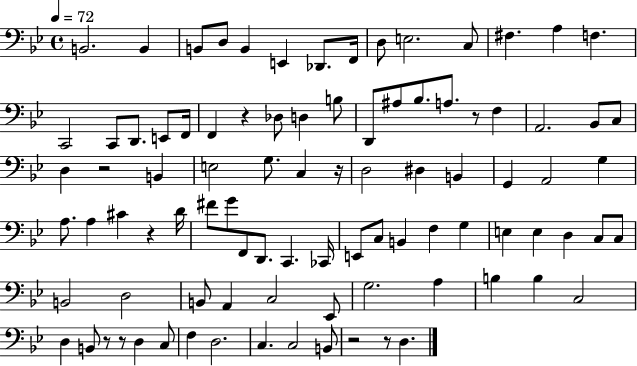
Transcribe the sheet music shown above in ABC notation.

X:1
T:
M:C
L:1/8
Q:1/4=72
K:Bb clef=bass
=B,,6 =B,,2 | =B,, D, =B,,2 =E,,2 _D,,3/2 F,,/2 | D, =E,6 C, | ^F,3 A,2 =F,3 |
C,,4 C,, D,,3/2 =E,, F,,/2 | F,,2 z2 _D, =D,2 =B, | D,, ^A, B,3/2 =A,3/2 z F,2 | A,,6 B,, C, |
D,2 z4 =B,,2 | =E,4 G,3/2 C,2 z/2 | D,4 ^D,2 =B,,2 | G,,2 A,,4 G,2 |
A,3/2 A,2 ^C2 z2 D/2 | ^F G =F,, D,,3/2 C,,3 _C,,/2 | =E,, C, =B,,2 F,2 G,2 | =E,2 =E,2 D,2 C, C, |
=B,,4 D,4 | =B,, A,,2 C,4 E,, | G,6 A,2 | =B,2 =B,2 C,4 |
D,2 =B,, z z D,2 C, | F,2 D,6 | C,3 C,4 =B,, | z4 z D,3 |]